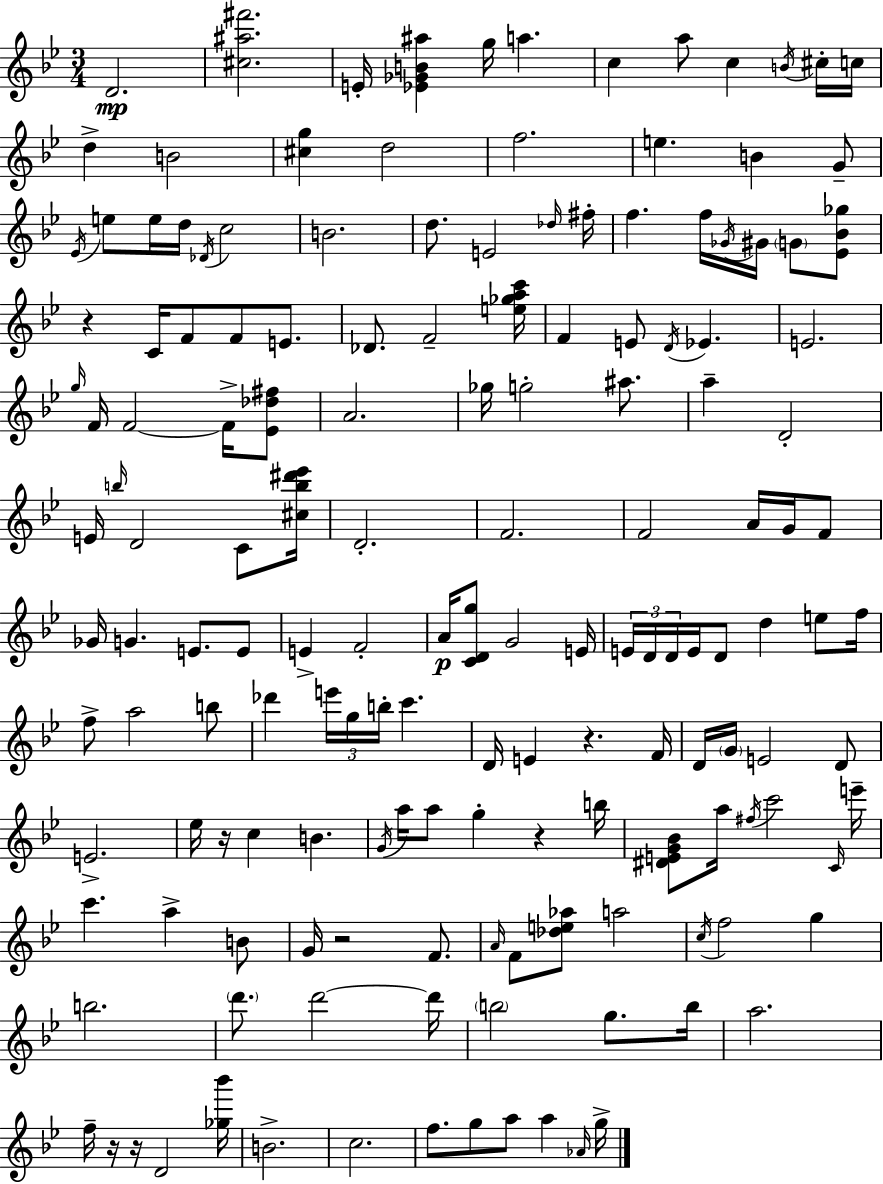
D4/h. [C#5,A#5,F#6]/h. E4/s [Eb4,Gb4,B4,A#5]/q G5/s A5/q. C5/q A5/e C5/q {B4/s} C#5/s C5/s D5/q B4/h [C#5,G5]/q D5/h F5/h. E5/q. B4/q G4/e {Eb4/s} E5/e E5/s D5/s {Db4/s} C5/h B4/h. D5/e. E4/h {Db5/s} F#5/s F5/q. F5/s {Gb4/s} G#4/s G4/e [Eb4,Bb4,Gb5]/e R/q C4/s F4/e F4/e E4/e. Db4/e. F4/h [E5,Gb5,A5,C6]/s F4/q E4/e {D4/s} Eb4/q. E4/h. {G5/s} F4/s F4/h F4/s [Eb4,Db5,F#5]/e A4/h. Gb5/s G5/h A#5/e. A5/q D4/h E4/s {B5/s} D4/h C4/e [C#5,B5,D#6,Eb6]/s D4/h. F4/h. F4/h A4/s G4/s F4/e Gb4/s G4/q. E4/e. E4/e E4/q F4/h A4/s [C4,D4,G5]/e G4/h E4/s 3(E4/s D4/s D4/s) E4/s D4/e D5/q E5/e F5/s F5/e A5/h B5/e Db6/q 3(E6/s G5/s B5/s) C6/q. D4/s E4/q R/q. F4/s D4/s G4/s E4/h D4/e E4/h. Eb5/s R/s C5/q B4/q. {G4/s} A5/s A5/e G5/q R/q B5/s [D#4,E4,G4,Bb4]/e A5/s {F#5/s} C6/h {C4/s} E6/s C6/q. A5/q B4/e G4/s R/h F4/e. {A4/s} F4/e [Db5,E5,Ab5]/e A5/h {C5/s} F5/h G5/q B5/h. D6/e. D6/h D6/s B5/h G5/e. B5/s A5/h. F5/s R/s R/s D4/h [Gb5,Bb6]/s B4/h. C5/h. F5/e. G5/e A5/e A5/q {Ab4/s} G5/s